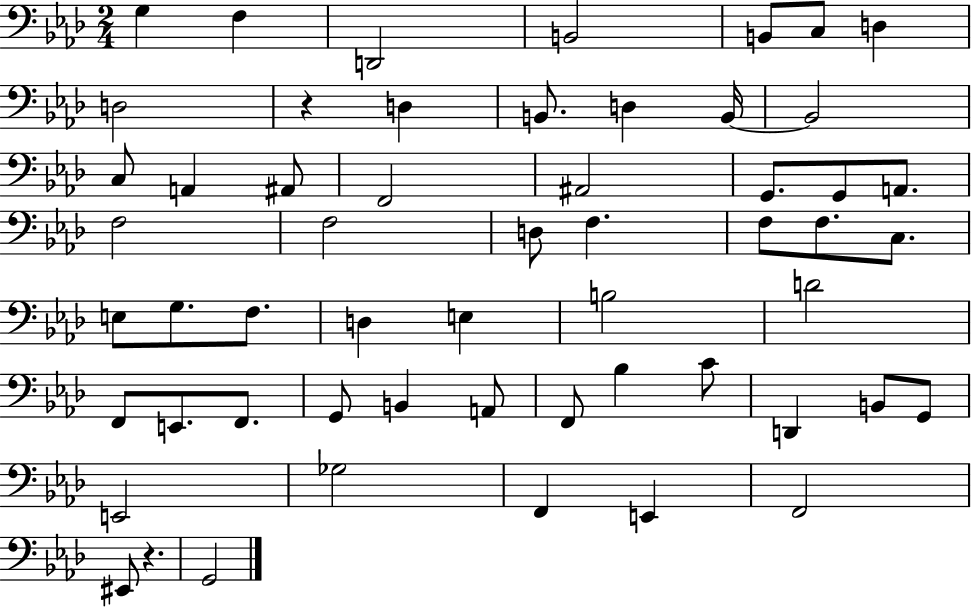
{
  \clef bass
  \numericTimeSignature
  \time 2/4
  \key aes \major
  g4 f4 | d,2 | b,2 | b,8 c8 d4 | \break d2 | r4 d4 | b,8. d4 b,16~ | b,2 | \break c8 a,4 ais,8 | f,2 | ais,2 | g,8. g,8 a,8. | \break f2 | f2 | d8 f4. | f8 f8. c8. | \break e8 g8. f8. | d4 e4 | b2 | d'2 | \break f,8 e,8. f,8. | g,8 b,4 a,8 | f,8 bes4 c'8 | d,4 b,8 g,8 | \break e,2 | ges2 | f,4 e,4 | f,2 | \break eis,8 r4. | g,2 | \bar "|."
}